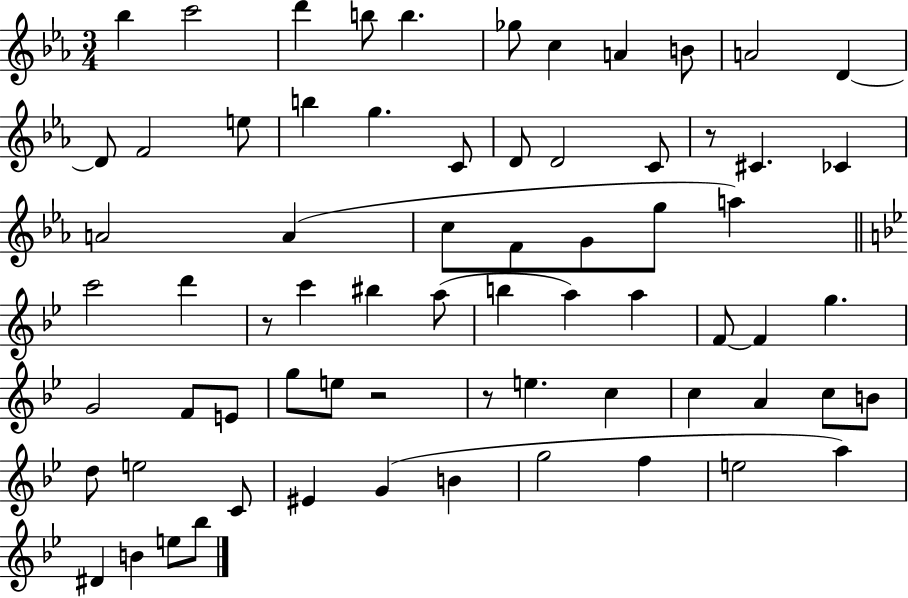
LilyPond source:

{
  \clef treble
  \numericTimeSignature
  \time 3/4
  \key ees \major
  bes''4 c'''2 | d'''4 b''8 b''4. | ges''8 c''4 a'4 b'8 | a'2 d'4~ | \break d'8 f'2 e''8 | b''4 g''4. c'8 | d'8 d'2 c'8 | r8 cis'4. ces'4 | \break a'2 a'4( | c''8 f'8 g'8 g''8 a''4) | \bar "||" \break \key bes \major c'''2 d'''4 | r8 c'''4 bis''4 a''8( | b''4 a''4) a''4 | f'8~ f'4 g''4. | \break g'2 f'8 e'8 | g''8 e''8 r2 | r8 e''4. c''4 | c''4 a'4 c''8 b'8 | \break d''8 e''2 c'8 | eis'4 g'4( b'4 | g''2 f''4 | e''2 a''4) | \break dis'4 b'4 e''8 bes''8 | \bar "|."
}